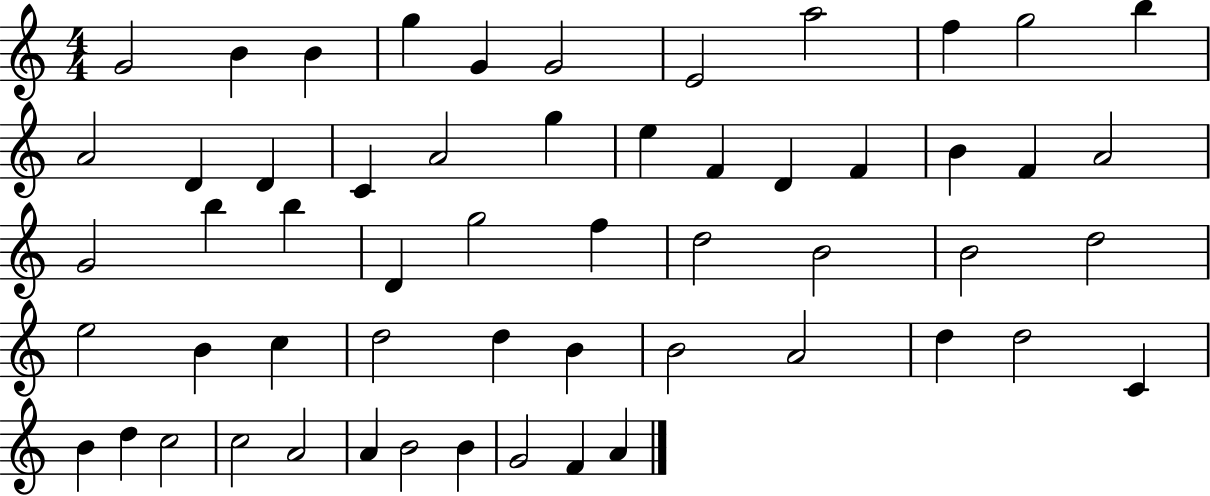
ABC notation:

X:1
T:
M:4/4
L:1/8
K:C
G4 B2 B2 | g2 G2 G4 | E4 a4 | f2 g4 b2 |
A4 D2 D2 | C2 A4 g2 | e2 F2 D2 F2 | B2 F2 A4 |
G4 b2 b2 | D2 g4 f2 | d4 B4 | B4 d4 |
e4 B2 c2 | d4 d2 B2 | B4 A4 | d2 d4 C2 |
B2 d2 c4 | c4 A4 | A2 B4 B2 | G4 F2 A2 |]